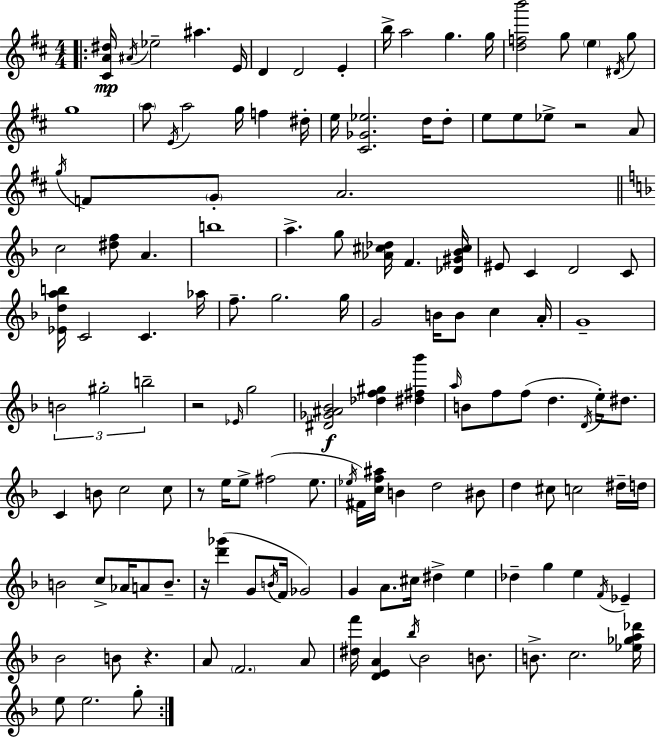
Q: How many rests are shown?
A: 5